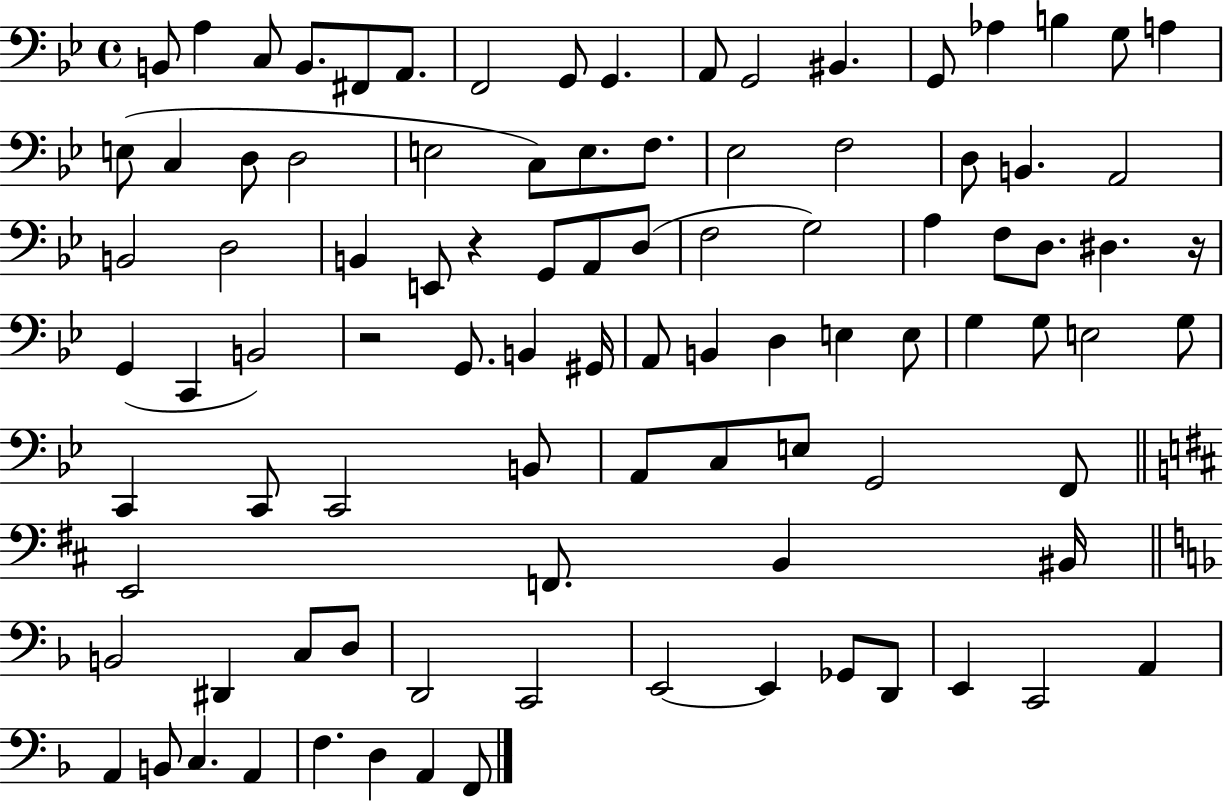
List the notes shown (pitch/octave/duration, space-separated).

B2/e A3/q C3/e B2/e. F#2/e A2/e. F2/h G2/e G2/q. A2/e G2/h B#2/q. G2/e Ab3/q B3/q G3/e A3/q E3/e C3/q D3/e D3/h E3/h C3/e E3/e. F3/e. Eb3/h F3/h D3/e B2/q. A2/h B2/h D3/h B2/q E2/e R/q G2/e A2/e D3/e F3/h G3/h A3/q F3/e D3/e. D#3/q. R/s G2/q C2/q B2/h R/h G2/e. B2/q G#2/s A2/e B2/q D3/q E3/q E3/e G3/q G3/e E3/h G3/e C2/q C2/e C2/h B2/e A2/e C3/e E3/e G2/h F2/e E2/h F2/e. B2/q B#2/s B2/h D#2/q C3/e D3/e D2/h C2/h E2/h E2/q Gb2/e D2/e E2/q C2/h A2/q A2/q B2/e C3/q. A2/q F3/q. D3/q A2/q F2/e